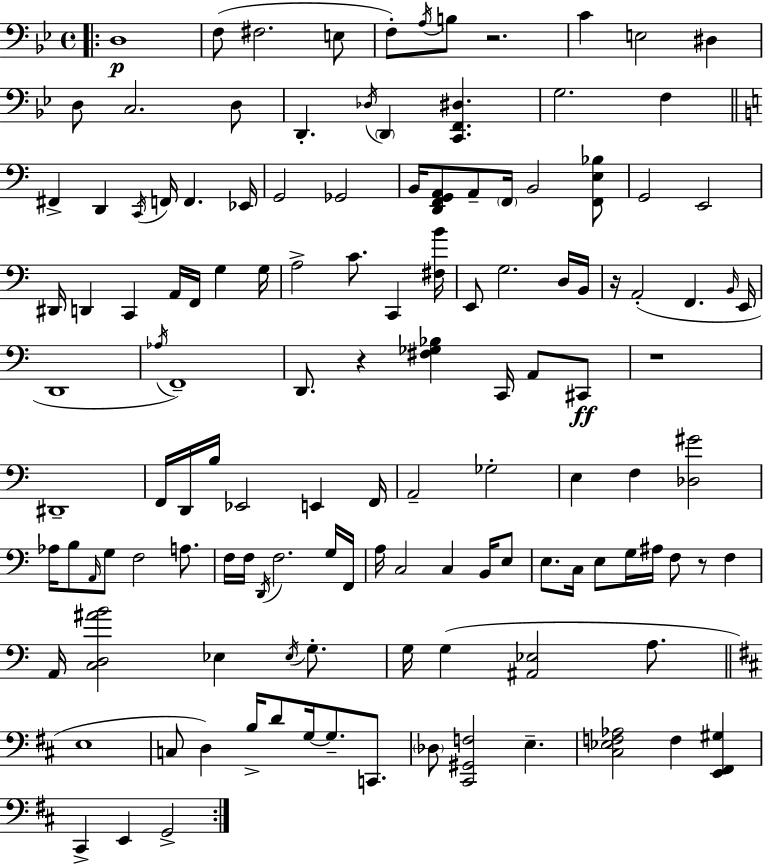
{
  \clef bass
  \time 4/4
  \defaultTimeSignature
  \key bes \major
  \repeat volta 2 { \bar ".|:" d1\p | f8( fis2. e8 | f8-.) \acciaccatura { a16 } b8 r2. | c'4 e2 dis4 | \break d8 c2. d8 | d,4.-. \acciaccatura { des16 } \parenthesize d,4 <c, f, dis>4. | g2. f4 | \bar "||" \break \key a \minor fis,4-> d,4 \acciaccatura { c,16 } f,16 f,4. ees,16 | g,2 ges,2 | b,16 <d, f, g, a,>8 a,8-- \parenthesize f,16 b,2 <f, e bes>8 | g,2 e,2 | \break dis,16 d,4 c,4 a,16 f,16 g4 g16 | a2-> c'8. c,4 <fis b'>16 | e,8 g2. d16 b,16 | r16 a,2-.( f,4. \grace { b,16 } e,16 | \break d,1 | \acciaccatura { aes16 }) f,1-- | d,8. r4 <fis ges bes>4 c,16 a,8 cis,8\ff | r1 | \break dis,1-- | f,16 d,16 b16 ees,2 e,4 f,16 | a,2-- ges2-. | e4 f4 <des gis'>2 | \break aes16 b8 \grace { a,16 } g8 f2 a8. | f16 f16 \acciaccatura { d,16 } f2. g16 f,16 | a16 c2 c4 b,16 e8 | e8. c16 e8 g16 ais16 f8 r8 f4 | \break a,16 <c d ais' b'>2 ees4 \acciaccatura { ees16 } g8.-. | g16 g4( <ais, ees>2 a8. | \bar "||" \break \key d \major e1 | c8 d4) b16-> d'8 g16~ g8.-- c,8. | \parenthesize des8 <cis, gis, f>2 e4.-- | <cis ees f aes>2 f4 <e, fis, gis>4 | \break cis,4-> e,4 g,2-> | }
}